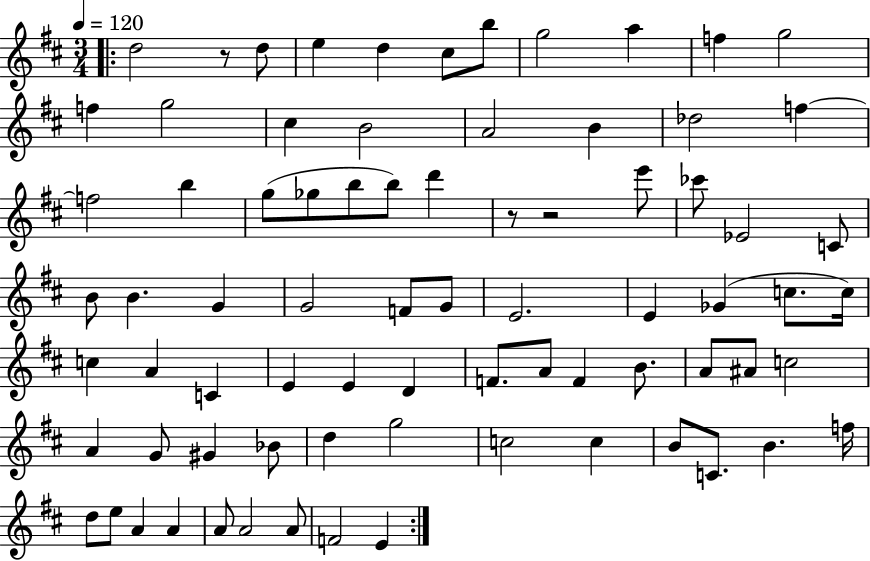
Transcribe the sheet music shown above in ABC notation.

X:1
T:
M:3/4
L:1/8
Q:1/4=120
K:D
|: d4 z d | e2 d2 c b | g4 a2 | =f2 g4 |
=f2 g4 | c2 B4 | A4 B2 | _d4 =f2- |
=f4 b2 | (g _g b b) d'2 | z z4 e' | _c' _E4 =C |
B B3 G2 | G4 =F G | E6 | E2 (_G2 =c3/2 =c/2) |
=c2 A2 =C2 | E2 E2 D2 | =F3/2 A =F2 B3/2 | A ^A =c4 |
A2 G ^G2 _B | d2 g4 | =c4 =c2 | B =C3/2 B3 =f/2 |
d e A2 A2 | A A4 A | =F4 E2 :|